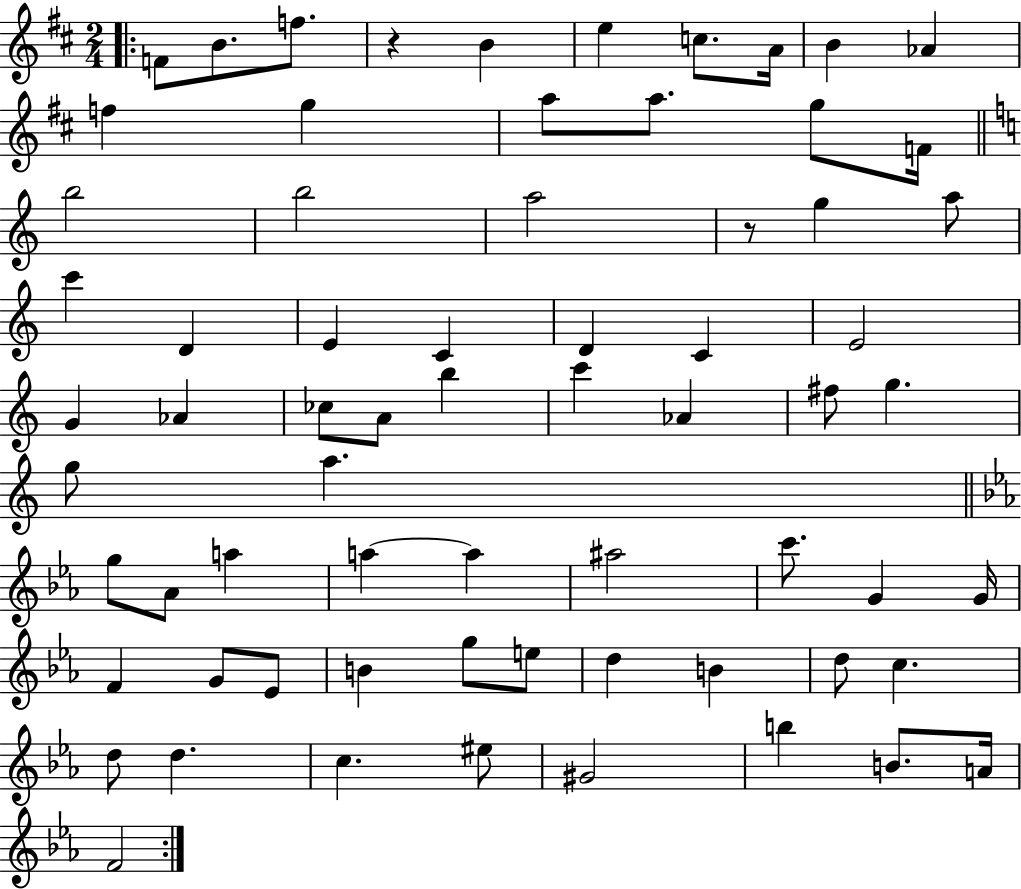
X:1
T:
M:2/4
L:1/8
K:D
|: =F B3/2 =f3/2 | z2 B2 | e2 =c3/2 A/2 | B2 _A2 |
=f2 g2 | a a3/2 g =F/2 ||
K:C
b4 | b4 | a4 | z g2 a |
c'2 D2 | E2 C2 | D2 C2 | E4 |
G2 _A2 | _c A b2 | c'2 _A2 | ^f g3 |
g a3 ||
K:Cm
g A =a2 | =a2- =a2 | ^a4 | c'3/2 G2 G/2 |
F2 G E | =B2 g =e | d2 =B2 | d c3 |
d d3 | c3 ^e | ^G4 | =b2 =B3/2 =A/2 |
F4 :|